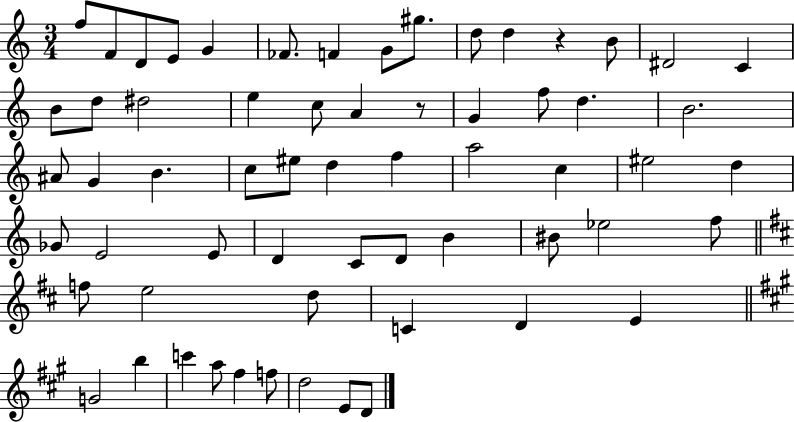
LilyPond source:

{
  \clef treble
  \numericTimeSignature
  \time 3/4
  \key c \major
  f''8 f'8 d'8 e'8 g'4 | fes'8. f'4 g'8 gis''8. | d''8 d''4 r4 b'8 | dis'2 c'4 | \break b'8 d''8 dis''2 | e''4 c''8 a'4 r8 | g'4 f''8 d''4. | b'2. | \break ais'8 g'4 b'4. | c''8 eis''8 d''4 f''4 | a''2 c''4 | eis''2 d''4 | \break ges'8 e'2 e'8 | d'4 c'8 d'8 b'4 | bis'8 ees''2 f''8 | \bar "||" \break \key d \major f''8 e''2 d''8 | c'4 d'4 e'4 | \bar "||" \break \key a \major g'2 b''4 | c'''4 a''8 fis''4 f''8 | d''2 e'8 d'8 | \bar "|."
}